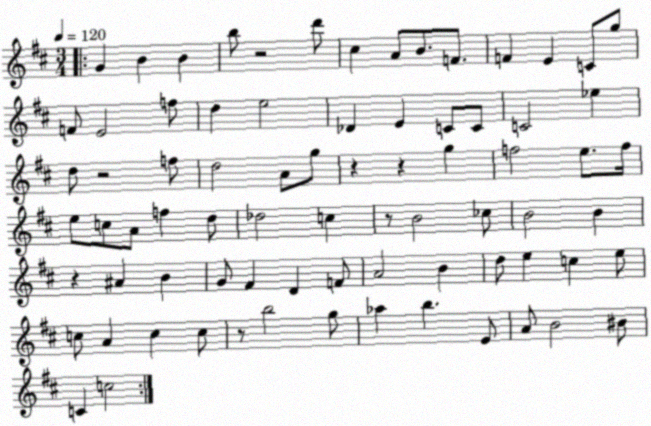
X:1
T:
M:3/4
L:1/8
Q:1/4=120
K:D
|: G2 B2 B2 | b z4 d' | c2 A B3/2 =F3/2 | =F2 E2 =C g |
=F E4 =f | d2 e4 | _D2 E2 =C =C | =C4 _e2 |
d z4 =f | d4 A g | z2 z2 g2 | =f4 e3/2 =f/2 |
e =c A =f2 d | _d4 =c2 | z B4 _c | B4 B2 |
z2 ^A2 B2 | G F2 D2 =F | A4 B2 | d e2 =c2 e |
=c A2 =c2 =c | z b4 g | _a2 b3 E | A B4 ^B |
=C2 =c4 :|